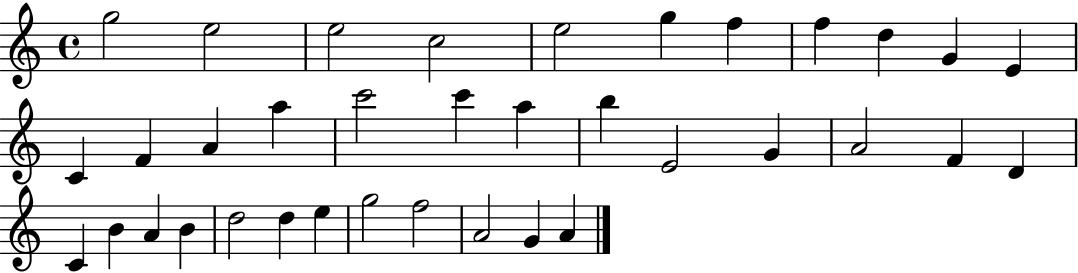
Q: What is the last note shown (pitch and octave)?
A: A4